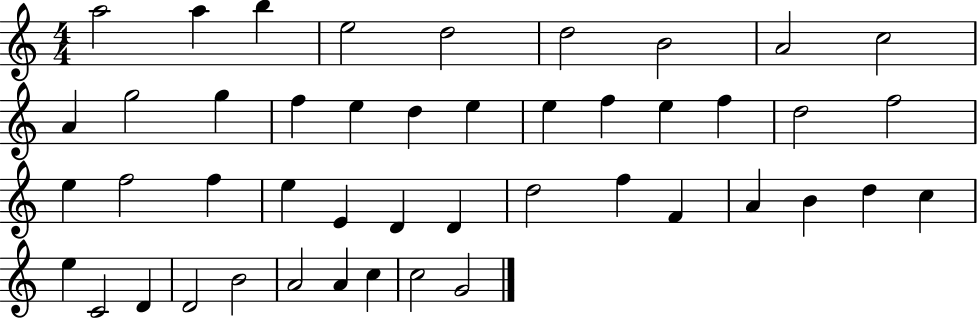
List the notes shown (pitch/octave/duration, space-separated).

A5/h A5/q B5/q E5/h D5/h D5/h B4/h A4/h C5/h A4/q G5/h G5/q F5/q E5/q D5/q E5/q E5/q F5/q E5/q F5/q D5/h F5/h E5/q F5/h F5/q E5/q E4/q D4/q D4/q D5/h F5/q F4/q A4/q B4/q D5/q C5/q E5/q C4/h D4/q D4/h B4/h A4/h A4/q C5/q C5/h G4/h